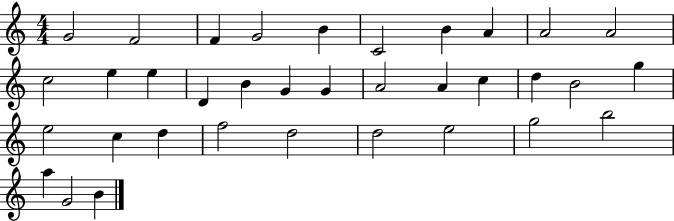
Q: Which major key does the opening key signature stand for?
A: C major